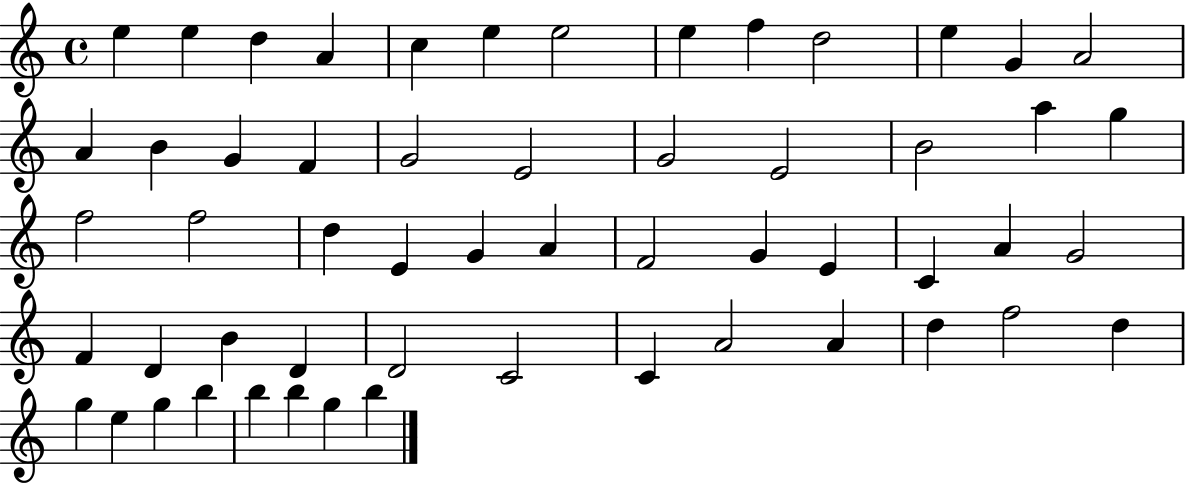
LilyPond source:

{
  \clef treble
  \time 4/4
  \defaultTimeSignature
  \key c \major
  e''4 e''4 d''4 a'4 | c''4 e''4 e''2 | e''4 f''4 d''2 | e''4 g'4 a'2 | \break a'4 b'4 g'4 f'4 | g'2 e'2 | g'2 e'2 | b'2 a''4 g''4 | \break f''2 f''2 | d''4 e'4 g'4 a'4 | f'2 g'4 e'4 | c'4 a'4 g'2 | \break f'4 d'4 b'4 d'4 | d'2 c'2 | c'4 a'2 a'4 | d''4 f''2 d''4 | \break g''4 e''4 g''4 b''4 | b''4 b''4 g''4 b''4 | \bar "|."
}